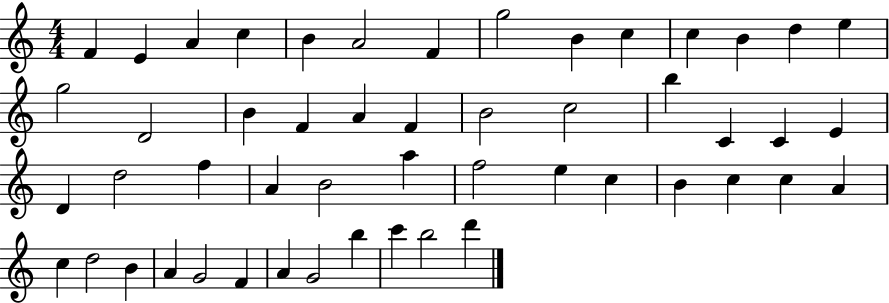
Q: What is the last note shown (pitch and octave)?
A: D6